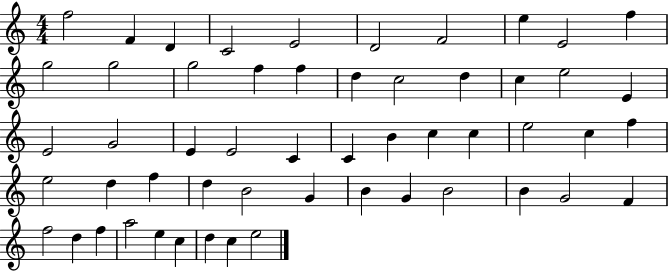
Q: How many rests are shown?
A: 0